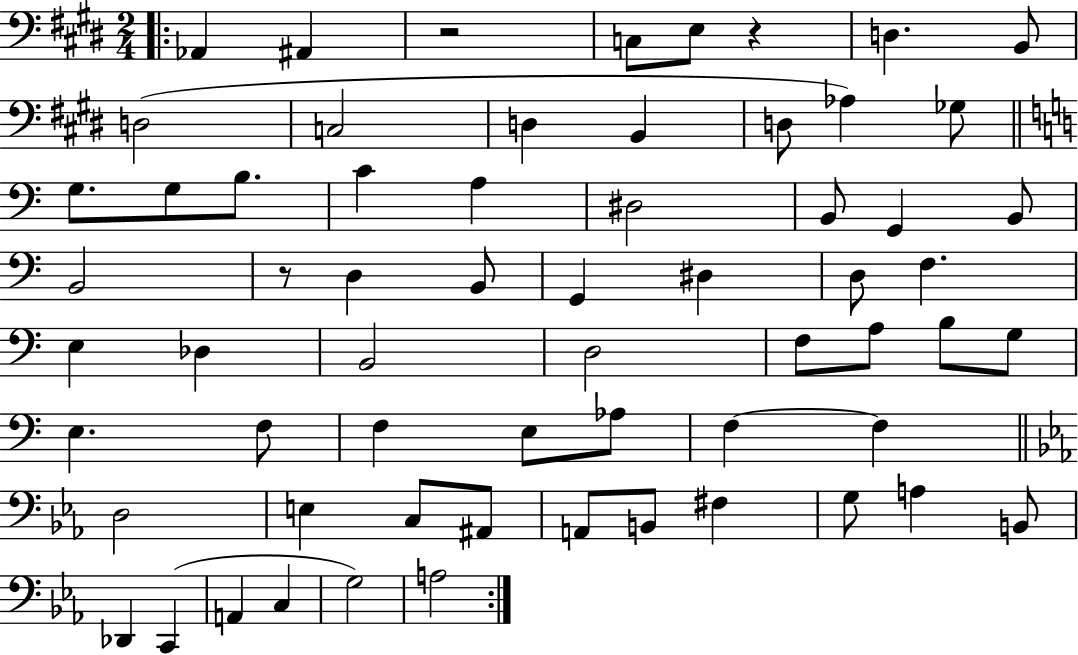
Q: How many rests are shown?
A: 3